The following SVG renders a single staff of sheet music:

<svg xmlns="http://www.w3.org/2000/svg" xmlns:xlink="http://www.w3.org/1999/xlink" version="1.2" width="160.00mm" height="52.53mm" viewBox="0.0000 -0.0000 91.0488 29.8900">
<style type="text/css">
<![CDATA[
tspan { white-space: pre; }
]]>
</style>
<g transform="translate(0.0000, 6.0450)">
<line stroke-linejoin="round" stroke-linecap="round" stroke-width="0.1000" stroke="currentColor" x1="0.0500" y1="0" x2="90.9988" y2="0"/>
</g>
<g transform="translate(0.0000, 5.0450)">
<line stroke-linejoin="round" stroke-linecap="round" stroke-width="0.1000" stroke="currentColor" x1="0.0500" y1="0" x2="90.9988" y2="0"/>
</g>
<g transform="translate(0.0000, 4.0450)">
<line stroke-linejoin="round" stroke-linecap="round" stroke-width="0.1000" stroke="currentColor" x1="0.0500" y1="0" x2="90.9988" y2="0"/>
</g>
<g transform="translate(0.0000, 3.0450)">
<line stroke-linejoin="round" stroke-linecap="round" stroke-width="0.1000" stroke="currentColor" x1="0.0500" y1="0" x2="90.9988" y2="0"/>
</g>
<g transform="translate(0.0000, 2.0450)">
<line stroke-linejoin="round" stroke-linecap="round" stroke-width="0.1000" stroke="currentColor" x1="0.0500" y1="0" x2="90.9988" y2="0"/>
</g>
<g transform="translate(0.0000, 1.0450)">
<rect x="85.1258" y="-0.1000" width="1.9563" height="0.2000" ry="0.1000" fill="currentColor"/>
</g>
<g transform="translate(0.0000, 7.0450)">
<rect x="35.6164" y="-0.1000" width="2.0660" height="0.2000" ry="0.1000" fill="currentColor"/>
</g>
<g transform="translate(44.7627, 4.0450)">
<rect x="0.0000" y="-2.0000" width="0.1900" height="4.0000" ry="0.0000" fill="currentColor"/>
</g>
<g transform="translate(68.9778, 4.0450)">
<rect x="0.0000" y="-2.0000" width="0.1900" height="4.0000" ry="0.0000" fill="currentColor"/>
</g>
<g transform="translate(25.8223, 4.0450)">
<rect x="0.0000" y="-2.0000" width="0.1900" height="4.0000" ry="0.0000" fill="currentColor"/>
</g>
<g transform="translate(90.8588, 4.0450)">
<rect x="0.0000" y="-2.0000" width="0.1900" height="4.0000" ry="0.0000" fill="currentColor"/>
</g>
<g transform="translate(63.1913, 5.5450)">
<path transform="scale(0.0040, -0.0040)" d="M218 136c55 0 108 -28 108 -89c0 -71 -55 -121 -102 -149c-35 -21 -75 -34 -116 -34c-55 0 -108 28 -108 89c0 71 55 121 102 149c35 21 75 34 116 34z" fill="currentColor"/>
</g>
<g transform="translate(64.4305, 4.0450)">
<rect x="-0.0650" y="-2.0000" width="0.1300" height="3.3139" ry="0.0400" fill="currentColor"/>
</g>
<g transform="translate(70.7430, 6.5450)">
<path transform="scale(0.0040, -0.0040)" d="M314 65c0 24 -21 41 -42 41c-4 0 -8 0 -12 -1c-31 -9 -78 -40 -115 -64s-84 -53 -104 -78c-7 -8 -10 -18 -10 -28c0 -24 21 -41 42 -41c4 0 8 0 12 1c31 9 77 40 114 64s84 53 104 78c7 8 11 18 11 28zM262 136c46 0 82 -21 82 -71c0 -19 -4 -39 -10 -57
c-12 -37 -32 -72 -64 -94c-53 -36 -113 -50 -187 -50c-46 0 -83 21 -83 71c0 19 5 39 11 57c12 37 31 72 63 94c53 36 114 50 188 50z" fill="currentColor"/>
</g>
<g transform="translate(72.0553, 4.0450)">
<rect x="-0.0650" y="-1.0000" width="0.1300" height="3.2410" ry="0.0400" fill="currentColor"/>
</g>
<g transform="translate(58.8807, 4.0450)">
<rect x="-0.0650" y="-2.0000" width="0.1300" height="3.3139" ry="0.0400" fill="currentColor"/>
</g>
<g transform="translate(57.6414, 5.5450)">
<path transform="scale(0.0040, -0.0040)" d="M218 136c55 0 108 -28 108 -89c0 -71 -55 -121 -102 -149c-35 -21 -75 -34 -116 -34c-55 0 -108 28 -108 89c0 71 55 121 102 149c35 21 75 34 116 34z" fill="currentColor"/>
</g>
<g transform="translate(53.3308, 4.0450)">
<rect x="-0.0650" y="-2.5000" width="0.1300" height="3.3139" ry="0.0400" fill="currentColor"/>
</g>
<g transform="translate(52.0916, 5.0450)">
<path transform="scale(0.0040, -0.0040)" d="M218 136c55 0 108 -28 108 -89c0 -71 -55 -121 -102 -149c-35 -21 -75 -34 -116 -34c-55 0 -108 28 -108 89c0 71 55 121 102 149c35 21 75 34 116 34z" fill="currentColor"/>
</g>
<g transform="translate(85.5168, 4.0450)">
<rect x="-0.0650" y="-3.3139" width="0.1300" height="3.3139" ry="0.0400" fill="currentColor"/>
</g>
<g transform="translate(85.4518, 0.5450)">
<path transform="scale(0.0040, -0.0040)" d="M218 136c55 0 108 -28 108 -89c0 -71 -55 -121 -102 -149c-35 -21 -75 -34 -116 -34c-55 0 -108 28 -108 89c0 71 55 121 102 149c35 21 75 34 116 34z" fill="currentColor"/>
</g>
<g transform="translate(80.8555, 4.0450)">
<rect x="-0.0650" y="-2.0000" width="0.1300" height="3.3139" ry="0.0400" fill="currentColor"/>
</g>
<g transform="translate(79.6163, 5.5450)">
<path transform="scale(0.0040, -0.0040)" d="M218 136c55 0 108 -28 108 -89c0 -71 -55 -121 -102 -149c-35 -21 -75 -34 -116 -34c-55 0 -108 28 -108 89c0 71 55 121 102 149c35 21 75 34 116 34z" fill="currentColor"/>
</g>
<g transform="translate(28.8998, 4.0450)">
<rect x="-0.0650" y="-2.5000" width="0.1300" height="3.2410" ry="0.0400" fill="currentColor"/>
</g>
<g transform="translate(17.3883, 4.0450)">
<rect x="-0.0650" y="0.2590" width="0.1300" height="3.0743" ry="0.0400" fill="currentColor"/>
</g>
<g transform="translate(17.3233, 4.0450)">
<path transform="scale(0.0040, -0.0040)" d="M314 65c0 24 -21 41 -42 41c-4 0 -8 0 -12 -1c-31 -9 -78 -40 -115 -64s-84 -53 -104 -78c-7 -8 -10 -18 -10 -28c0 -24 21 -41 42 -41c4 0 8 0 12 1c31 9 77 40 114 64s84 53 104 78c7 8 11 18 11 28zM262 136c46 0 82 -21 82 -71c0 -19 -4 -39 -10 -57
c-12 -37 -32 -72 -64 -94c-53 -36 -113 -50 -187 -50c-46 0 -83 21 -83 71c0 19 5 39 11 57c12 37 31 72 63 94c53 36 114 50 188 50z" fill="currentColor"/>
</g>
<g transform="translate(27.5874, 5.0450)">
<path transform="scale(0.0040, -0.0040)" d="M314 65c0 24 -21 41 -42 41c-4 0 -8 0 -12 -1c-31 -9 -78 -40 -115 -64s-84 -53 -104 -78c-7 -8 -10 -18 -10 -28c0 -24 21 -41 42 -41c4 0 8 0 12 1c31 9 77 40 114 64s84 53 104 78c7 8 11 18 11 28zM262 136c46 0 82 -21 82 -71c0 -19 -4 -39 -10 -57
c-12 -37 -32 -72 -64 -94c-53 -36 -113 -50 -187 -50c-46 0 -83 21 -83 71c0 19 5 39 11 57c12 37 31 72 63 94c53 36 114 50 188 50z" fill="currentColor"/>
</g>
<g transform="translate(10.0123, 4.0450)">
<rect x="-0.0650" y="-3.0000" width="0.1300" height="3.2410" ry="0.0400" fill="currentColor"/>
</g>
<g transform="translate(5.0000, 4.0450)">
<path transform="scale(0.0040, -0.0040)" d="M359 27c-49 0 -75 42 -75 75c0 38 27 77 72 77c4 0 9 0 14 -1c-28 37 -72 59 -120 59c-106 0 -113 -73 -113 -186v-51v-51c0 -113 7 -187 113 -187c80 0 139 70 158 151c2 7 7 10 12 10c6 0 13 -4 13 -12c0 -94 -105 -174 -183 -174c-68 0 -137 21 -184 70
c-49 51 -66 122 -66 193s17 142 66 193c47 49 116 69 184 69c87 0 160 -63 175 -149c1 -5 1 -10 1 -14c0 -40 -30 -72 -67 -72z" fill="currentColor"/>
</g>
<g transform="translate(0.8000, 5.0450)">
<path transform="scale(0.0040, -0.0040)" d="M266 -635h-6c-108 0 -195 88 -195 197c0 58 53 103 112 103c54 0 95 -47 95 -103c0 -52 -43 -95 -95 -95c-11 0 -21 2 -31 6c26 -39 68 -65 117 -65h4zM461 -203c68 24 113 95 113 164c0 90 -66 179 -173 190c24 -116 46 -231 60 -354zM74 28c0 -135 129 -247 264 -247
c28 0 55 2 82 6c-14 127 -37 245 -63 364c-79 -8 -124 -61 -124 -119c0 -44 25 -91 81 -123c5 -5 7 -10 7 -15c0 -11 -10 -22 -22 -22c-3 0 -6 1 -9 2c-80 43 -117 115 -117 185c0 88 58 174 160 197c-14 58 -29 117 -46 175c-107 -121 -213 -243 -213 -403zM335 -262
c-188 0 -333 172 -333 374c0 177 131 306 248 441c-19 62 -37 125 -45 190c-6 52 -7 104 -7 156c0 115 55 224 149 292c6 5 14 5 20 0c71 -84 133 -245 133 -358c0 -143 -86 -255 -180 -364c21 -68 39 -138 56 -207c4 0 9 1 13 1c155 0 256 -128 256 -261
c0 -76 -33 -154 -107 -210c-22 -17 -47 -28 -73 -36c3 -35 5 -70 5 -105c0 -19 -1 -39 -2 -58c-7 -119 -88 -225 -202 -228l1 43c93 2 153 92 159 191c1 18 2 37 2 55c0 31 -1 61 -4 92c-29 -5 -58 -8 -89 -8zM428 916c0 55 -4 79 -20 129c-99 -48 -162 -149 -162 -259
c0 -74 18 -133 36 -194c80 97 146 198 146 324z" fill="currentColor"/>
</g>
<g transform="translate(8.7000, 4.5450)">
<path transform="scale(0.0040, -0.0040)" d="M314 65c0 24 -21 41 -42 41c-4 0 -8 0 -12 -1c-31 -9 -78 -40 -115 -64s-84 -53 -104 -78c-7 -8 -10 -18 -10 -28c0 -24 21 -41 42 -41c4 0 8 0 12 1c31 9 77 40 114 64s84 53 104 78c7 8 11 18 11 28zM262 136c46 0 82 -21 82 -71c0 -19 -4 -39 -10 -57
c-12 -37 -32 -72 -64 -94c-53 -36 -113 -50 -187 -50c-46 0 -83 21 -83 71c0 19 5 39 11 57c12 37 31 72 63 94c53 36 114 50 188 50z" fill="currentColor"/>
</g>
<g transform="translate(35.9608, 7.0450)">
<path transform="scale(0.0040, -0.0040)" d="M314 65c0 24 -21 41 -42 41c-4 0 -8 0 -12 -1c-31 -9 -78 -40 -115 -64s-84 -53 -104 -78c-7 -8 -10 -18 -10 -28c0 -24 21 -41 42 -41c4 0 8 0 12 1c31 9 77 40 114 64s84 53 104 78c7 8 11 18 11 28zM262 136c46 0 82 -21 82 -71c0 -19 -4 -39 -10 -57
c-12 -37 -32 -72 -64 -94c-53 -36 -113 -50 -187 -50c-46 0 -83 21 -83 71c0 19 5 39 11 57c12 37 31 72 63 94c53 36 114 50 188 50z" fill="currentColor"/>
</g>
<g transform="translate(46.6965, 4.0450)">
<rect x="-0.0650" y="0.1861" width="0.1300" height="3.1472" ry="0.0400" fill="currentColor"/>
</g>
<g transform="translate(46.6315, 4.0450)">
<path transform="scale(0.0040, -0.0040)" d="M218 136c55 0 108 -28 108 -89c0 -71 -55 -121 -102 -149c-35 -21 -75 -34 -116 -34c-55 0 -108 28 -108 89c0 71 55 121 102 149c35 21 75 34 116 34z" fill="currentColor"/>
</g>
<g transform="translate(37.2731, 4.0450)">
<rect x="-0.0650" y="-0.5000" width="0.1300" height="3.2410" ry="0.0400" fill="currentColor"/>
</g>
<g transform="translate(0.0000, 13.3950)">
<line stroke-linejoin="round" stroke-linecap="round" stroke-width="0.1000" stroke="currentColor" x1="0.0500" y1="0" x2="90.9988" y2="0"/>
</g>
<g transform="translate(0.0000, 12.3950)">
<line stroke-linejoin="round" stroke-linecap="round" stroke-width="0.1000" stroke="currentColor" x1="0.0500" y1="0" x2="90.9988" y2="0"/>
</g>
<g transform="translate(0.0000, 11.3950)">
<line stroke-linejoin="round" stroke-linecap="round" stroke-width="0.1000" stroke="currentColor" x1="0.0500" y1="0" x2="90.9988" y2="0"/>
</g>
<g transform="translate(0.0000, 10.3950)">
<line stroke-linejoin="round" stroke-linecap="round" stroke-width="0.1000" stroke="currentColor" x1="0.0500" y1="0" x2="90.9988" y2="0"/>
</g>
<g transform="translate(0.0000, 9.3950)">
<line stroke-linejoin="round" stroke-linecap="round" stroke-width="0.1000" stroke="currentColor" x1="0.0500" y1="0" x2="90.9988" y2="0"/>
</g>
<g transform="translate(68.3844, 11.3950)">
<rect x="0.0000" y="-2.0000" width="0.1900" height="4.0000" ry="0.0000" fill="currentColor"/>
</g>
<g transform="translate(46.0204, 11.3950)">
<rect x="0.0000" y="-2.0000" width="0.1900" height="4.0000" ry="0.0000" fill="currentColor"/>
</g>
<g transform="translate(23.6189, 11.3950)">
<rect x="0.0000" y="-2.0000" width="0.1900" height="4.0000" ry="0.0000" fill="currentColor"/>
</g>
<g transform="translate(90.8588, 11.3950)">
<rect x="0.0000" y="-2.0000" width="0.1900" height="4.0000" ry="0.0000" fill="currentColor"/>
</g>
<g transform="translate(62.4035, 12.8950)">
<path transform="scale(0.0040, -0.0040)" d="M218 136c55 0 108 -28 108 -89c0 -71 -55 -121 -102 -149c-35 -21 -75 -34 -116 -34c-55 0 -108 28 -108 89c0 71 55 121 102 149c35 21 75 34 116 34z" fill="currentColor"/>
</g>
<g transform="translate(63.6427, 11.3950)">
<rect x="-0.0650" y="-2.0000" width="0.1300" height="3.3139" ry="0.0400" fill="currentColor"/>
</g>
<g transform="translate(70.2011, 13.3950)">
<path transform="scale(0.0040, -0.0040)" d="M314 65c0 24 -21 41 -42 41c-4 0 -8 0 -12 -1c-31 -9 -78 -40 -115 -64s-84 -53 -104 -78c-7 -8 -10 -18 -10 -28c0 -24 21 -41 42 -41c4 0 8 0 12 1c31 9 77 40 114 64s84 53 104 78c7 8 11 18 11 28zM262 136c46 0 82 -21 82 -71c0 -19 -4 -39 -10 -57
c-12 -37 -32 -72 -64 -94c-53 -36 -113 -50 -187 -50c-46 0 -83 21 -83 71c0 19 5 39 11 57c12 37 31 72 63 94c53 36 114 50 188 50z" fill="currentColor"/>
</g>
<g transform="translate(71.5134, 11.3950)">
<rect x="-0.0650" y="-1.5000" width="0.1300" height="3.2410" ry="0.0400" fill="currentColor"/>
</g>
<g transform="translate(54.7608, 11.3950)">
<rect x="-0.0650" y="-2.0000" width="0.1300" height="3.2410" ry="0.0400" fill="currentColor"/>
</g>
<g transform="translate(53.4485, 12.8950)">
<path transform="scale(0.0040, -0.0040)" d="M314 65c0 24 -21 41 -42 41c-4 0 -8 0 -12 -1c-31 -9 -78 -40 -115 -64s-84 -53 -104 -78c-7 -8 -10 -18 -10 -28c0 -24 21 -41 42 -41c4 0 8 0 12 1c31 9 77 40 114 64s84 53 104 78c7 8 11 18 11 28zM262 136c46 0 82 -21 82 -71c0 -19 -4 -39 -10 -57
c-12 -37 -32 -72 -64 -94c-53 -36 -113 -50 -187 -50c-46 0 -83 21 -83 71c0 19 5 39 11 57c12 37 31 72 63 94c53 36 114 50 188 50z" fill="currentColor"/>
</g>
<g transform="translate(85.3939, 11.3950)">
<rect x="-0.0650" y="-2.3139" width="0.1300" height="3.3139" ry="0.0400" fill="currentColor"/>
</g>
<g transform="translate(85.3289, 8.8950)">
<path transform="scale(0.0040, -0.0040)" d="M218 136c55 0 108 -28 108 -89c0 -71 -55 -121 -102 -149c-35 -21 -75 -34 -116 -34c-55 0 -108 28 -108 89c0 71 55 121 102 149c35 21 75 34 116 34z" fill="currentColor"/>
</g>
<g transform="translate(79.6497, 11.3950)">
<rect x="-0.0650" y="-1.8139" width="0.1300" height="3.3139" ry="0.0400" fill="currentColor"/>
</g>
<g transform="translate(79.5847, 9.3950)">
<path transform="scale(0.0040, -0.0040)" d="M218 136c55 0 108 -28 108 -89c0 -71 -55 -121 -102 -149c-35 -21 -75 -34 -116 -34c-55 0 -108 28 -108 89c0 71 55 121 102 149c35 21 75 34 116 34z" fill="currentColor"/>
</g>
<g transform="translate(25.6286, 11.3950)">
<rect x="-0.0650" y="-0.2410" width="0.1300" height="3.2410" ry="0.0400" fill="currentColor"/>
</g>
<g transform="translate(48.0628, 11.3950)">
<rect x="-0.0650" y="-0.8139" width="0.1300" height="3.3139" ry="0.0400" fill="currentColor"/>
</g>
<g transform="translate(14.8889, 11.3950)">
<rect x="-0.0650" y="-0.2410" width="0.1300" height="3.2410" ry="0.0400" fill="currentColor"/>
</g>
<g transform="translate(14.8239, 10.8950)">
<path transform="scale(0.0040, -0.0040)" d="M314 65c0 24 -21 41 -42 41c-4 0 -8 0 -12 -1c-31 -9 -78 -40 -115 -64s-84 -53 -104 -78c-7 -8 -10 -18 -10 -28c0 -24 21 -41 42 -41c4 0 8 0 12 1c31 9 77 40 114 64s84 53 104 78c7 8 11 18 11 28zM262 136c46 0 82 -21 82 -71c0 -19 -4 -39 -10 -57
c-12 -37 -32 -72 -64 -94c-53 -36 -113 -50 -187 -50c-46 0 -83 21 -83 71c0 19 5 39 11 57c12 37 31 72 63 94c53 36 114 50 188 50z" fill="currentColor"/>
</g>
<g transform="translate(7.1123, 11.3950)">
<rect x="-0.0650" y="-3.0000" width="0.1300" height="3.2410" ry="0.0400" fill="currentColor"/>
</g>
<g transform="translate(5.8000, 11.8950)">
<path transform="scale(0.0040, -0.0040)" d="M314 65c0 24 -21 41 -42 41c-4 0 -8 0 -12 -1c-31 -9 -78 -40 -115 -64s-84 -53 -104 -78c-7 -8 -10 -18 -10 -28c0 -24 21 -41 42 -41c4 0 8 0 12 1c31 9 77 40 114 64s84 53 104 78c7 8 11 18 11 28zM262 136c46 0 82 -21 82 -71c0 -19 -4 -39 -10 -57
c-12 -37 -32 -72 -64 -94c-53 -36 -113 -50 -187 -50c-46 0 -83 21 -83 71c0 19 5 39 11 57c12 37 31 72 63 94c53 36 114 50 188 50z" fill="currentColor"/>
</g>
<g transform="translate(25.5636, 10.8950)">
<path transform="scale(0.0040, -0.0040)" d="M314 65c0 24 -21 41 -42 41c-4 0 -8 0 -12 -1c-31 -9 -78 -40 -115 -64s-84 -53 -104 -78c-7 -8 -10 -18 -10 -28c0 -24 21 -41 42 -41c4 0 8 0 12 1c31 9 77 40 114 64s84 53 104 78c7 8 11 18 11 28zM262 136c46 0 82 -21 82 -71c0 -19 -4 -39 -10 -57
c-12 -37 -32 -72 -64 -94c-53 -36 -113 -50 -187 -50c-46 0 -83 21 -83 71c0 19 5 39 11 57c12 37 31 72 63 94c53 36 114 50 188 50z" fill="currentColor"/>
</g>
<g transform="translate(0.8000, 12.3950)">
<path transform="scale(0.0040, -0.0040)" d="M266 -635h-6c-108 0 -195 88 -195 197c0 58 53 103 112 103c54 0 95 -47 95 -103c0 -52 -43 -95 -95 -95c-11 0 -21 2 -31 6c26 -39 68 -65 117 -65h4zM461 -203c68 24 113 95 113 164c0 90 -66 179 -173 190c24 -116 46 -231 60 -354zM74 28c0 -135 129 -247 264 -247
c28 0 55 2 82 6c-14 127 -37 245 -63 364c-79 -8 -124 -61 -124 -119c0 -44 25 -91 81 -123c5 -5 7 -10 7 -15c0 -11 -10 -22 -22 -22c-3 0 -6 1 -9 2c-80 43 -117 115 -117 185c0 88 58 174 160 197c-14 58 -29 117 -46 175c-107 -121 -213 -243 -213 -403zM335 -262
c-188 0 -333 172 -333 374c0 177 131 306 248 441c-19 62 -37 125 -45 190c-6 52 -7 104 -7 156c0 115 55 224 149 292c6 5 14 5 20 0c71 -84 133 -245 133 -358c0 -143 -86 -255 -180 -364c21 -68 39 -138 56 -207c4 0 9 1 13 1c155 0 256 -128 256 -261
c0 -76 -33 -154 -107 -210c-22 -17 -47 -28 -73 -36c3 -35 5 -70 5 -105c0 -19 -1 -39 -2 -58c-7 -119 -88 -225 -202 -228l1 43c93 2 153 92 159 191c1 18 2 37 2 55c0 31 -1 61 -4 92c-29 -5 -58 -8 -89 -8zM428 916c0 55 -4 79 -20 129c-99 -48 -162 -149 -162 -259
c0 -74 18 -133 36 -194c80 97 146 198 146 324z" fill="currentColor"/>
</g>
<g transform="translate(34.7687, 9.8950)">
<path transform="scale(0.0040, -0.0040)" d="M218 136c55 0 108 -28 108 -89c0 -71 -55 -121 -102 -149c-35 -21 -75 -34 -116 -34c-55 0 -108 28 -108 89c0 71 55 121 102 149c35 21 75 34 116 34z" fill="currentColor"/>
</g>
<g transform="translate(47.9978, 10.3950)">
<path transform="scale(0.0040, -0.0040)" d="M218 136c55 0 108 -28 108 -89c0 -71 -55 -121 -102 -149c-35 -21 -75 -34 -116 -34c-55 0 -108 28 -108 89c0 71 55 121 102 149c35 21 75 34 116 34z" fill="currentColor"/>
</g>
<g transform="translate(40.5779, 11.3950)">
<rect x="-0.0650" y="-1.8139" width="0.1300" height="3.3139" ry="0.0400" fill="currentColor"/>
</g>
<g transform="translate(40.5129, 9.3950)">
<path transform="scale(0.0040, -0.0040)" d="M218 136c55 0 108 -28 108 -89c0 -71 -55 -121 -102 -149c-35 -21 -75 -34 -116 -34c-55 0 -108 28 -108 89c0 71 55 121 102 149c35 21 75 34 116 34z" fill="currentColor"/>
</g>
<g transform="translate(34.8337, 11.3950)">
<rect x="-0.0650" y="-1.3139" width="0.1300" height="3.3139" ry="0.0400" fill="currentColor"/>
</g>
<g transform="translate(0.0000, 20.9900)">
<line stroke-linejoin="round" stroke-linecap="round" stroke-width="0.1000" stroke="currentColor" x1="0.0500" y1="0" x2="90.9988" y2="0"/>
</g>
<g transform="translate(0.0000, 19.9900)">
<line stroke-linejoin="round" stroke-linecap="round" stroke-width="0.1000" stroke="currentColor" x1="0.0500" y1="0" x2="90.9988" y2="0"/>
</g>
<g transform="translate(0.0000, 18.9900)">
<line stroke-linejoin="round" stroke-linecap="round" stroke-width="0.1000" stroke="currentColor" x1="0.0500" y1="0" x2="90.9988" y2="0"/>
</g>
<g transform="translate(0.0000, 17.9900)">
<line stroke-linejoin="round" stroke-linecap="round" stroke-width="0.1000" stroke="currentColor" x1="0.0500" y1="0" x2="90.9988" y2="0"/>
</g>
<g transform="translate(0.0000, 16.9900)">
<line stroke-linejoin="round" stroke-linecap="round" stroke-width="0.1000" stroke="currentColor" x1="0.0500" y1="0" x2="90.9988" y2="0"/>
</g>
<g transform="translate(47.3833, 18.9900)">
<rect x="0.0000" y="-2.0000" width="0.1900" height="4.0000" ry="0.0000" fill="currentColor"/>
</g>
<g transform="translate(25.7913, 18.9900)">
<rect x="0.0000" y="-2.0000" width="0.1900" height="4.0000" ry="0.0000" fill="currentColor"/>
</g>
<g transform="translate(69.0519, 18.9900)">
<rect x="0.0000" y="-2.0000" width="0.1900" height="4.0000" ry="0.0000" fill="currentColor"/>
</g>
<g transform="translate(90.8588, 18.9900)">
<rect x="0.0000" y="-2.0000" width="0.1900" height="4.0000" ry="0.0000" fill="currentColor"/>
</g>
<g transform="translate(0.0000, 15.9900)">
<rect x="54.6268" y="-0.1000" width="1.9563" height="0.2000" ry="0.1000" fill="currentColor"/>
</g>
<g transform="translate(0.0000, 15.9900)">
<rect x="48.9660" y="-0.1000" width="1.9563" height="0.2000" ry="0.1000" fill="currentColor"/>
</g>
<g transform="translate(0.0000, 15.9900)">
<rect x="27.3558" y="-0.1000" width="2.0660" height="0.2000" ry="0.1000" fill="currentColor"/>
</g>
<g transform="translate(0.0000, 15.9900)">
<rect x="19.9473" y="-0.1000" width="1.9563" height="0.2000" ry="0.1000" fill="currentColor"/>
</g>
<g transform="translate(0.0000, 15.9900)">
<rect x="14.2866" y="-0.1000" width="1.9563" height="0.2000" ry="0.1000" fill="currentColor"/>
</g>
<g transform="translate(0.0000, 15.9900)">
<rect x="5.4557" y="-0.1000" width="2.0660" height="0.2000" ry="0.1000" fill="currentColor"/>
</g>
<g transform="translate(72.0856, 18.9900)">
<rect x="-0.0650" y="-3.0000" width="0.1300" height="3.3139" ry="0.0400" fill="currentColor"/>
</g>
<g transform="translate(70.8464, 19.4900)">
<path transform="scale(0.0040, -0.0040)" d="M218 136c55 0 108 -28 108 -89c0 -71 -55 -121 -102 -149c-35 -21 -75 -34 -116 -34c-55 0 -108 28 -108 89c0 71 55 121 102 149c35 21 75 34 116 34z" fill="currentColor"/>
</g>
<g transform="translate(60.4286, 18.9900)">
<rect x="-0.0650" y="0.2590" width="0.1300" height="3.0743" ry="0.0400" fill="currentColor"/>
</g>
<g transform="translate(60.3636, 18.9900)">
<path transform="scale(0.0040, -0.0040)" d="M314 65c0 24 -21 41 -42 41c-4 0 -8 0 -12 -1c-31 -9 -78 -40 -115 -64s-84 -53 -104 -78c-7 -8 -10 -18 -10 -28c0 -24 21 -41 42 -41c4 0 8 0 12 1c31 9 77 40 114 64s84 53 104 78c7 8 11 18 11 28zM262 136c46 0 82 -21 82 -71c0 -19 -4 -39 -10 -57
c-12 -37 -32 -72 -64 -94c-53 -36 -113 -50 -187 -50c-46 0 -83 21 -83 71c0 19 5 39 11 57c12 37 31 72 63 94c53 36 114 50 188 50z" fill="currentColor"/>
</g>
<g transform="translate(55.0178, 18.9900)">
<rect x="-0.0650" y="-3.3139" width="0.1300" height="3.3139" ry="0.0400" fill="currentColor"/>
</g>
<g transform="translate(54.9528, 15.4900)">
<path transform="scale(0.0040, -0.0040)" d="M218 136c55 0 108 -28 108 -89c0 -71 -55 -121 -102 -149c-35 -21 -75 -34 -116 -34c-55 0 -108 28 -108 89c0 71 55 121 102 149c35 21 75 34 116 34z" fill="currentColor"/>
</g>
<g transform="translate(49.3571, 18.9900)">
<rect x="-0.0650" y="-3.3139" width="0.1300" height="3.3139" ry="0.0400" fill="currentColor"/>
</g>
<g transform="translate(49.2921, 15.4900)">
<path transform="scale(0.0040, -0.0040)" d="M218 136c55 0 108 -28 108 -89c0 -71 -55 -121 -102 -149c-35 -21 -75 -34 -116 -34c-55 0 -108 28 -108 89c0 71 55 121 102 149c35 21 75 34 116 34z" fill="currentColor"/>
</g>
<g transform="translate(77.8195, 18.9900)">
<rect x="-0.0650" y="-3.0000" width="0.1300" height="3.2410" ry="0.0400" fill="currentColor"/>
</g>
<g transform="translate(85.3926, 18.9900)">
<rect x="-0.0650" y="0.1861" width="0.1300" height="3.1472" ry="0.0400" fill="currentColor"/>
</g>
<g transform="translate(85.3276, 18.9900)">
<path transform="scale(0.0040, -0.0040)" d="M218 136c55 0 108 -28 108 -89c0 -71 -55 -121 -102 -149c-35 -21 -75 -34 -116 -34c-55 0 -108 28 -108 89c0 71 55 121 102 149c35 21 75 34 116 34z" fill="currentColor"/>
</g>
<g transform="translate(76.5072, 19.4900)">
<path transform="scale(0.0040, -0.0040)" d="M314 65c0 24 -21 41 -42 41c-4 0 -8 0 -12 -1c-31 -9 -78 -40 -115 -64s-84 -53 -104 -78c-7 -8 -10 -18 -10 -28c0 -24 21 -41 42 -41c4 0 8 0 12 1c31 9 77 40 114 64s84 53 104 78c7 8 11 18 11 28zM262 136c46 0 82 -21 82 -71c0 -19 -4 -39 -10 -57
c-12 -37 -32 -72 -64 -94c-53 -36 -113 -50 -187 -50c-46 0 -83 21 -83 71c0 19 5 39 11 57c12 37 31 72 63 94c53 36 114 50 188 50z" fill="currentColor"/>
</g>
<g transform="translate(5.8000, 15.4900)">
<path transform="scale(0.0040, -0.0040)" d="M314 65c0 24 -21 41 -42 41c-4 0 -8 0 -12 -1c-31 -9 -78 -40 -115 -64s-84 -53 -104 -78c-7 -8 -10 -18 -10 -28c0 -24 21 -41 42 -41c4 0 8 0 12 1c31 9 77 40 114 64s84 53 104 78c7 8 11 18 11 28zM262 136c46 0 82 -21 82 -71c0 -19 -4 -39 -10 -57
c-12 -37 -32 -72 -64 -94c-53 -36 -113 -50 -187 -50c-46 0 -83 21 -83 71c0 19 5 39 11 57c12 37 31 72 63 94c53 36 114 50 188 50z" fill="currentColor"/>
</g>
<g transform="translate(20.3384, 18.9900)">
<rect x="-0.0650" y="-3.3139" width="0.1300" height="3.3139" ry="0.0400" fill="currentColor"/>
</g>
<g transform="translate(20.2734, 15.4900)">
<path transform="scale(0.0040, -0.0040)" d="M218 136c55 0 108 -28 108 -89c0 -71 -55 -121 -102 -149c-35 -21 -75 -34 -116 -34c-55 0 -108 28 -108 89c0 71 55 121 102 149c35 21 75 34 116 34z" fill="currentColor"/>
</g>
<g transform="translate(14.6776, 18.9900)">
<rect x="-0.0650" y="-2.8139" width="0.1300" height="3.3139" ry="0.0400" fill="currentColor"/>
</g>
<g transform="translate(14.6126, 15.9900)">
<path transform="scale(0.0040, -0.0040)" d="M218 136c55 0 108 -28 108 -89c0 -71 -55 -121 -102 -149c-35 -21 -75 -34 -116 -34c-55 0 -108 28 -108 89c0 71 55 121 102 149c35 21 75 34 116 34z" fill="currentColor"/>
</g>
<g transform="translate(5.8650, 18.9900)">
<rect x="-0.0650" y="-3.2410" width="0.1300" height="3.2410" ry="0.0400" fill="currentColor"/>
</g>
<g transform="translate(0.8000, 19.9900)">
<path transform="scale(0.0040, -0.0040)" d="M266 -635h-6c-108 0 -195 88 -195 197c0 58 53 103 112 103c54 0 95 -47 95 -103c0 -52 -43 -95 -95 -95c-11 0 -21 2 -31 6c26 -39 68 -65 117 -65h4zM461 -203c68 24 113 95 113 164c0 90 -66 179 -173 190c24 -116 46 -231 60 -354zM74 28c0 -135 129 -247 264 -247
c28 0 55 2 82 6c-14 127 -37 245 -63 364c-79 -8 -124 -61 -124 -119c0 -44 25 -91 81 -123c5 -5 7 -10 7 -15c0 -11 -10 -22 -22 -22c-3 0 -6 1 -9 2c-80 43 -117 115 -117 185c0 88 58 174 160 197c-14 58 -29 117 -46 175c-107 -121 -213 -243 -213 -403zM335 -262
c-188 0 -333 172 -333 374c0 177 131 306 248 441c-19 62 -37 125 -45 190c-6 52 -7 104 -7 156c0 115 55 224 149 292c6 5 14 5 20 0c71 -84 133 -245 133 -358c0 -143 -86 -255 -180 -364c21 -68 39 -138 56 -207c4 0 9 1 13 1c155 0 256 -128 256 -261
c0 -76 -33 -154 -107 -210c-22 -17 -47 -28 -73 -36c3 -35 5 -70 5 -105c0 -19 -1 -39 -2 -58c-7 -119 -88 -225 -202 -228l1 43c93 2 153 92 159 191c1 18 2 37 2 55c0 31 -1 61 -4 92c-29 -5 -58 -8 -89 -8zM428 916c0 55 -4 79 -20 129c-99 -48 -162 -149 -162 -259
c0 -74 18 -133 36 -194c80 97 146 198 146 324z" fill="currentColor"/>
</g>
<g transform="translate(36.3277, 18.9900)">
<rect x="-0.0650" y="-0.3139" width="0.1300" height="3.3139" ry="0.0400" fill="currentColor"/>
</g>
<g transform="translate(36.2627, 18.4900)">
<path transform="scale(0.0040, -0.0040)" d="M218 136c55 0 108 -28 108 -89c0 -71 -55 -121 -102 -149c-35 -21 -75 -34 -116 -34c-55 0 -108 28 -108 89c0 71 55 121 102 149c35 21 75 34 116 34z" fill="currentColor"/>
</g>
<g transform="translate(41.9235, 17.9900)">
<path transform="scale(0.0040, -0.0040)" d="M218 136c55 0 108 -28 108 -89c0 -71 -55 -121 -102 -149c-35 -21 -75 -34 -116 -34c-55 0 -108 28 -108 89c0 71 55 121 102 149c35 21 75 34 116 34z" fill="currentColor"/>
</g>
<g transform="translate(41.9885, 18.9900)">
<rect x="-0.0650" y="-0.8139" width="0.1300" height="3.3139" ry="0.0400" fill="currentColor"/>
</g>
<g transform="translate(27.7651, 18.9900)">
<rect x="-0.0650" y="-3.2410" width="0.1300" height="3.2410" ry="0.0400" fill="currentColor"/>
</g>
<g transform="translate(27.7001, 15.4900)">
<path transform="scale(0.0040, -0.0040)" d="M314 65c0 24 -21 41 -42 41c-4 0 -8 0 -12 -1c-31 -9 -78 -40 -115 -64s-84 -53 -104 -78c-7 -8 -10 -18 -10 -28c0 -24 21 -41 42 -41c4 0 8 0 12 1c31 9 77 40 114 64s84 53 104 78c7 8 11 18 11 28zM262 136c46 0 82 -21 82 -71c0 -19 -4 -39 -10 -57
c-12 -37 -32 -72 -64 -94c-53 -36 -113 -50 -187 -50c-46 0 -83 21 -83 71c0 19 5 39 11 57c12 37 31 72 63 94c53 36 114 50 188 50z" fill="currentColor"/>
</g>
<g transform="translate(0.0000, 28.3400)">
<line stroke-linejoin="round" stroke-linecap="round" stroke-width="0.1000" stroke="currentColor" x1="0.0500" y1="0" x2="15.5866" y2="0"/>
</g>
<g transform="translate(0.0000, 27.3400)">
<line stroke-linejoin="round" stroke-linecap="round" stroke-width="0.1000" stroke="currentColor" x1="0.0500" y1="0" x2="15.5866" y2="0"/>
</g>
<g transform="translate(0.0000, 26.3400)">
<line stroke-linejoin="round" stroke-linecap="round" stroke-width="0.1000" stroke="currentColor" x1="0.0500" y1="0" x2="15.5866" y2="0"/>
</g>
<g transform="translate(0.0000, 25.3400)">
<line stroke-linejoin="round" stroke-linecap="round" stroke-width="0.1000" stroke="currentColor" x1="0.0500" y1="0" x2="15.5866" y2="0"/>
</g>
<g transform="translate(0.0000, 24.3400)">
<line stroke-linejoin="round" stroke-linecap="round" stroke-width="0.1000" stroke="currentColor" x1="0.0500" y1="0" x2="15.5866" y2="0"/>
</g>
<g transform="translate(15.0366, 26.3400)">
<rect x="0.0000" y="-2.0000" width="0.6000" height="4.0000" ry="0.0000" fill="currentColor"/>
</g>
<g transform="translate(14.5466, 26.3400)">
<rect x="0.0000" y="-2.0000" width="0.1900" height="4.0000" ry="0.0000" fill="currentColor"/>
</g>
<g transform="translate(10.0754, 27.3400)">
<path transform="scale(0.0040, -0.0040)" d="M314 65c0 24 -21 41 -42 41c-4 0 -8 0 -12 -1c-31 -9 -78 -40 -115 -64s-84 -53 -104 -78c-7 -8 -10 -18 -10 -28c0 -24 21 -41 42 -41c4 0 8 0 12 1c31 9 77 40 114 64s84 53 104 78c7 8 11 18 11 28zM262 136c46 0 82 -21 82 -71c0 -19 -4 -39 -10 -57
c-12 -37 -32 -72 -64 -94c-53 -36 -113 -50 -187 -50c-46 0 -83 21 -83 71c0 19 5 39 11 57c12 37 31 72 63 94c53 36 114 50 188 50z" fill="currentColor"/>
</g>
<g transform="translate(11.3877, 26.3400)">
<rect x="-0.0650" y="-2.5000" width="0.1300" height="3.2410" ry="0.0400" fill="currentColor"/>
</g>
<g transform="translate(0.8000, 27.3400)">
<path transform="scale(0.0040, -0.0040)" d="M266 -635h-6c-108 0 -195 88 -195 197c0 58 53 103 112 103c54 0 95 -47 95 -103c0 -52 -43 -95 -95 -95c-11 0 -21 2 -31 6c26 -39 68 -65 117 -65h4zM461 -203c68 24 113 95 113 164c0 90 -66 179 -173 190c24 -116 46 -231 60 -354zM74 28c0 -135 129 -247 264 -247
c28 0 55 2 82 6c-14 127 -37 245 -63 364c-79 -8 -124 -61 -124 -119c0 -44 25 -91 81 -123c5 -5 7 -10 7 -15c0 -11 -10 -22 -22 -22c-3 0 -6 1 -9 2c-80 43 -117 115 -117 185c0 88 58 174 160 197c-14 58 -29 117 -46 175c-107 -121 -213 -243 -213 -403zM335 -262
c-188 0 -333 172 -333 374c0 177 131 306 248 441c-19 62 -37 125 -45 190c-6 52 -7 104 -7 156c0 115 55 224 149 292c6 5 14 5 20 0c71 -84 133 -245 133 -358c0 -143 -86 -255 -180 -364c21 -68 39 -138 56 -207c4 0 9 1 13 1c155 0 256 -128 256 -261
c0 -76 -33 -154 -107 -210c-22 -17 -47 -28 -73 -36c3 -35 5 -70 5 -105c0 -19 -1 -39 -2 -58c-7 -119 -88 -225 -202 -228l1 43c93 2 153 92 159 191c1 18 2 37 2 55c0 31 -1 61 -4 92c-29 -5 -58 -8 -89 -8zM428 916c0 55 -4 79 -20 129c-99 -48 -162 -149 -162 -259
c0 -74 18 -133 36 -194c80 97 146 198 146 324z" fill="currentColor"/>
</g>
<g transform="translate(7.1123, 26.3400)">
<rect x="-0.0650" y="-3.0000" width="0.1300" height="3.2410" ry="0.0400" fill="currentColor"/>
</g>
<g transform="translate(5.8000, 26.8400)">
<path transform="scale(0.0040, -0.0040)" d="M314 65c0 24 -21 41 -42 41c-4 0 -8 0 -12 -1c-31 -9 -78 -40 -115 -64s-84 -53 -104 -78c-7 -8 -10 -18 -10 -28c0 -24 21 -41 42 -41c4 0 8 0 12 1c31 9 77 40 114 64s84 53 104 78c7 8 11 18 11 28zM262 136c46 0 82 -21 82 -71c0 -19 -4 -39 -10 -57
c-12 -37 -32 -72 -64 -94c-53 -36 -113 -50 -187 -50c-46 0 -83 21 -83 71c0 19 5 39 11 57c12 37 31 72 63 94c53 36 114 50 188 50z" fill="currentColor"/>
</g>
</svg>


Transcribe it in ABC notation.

X:1
T:
M:C
L:1/8
K:C
A4 B4 | G4 C4 | B2 G2 F2 F2 | D4 F2 b2 |
A4 c4 | c4 e2 f2 | d2 F4 F2 | E4 f2 g2 |
b4 a2 b2 | b4 c2 d2 | b2 b2 B4 | A2 A4 B2 |
A4 G4 |]